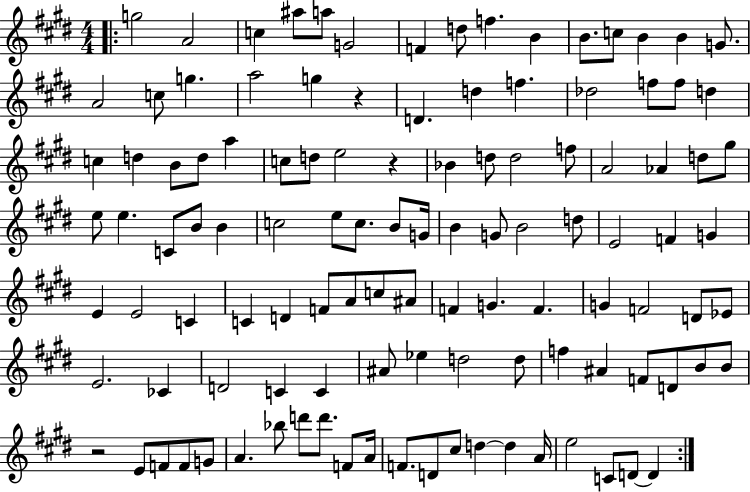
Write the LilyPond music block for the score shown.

{
  \clef treble
  \numericTimeSignature
  \time 4/4
  \key e \major
  \repeat volta 2 { \bar ".|:" g''2 a'2 | c''4 ais''8 a''8 g'2 | f'4 d''8 f''4. b'4 | b'8. c''8 b'4 b'4 g'8. | \break a'2 c''8 g''4. | a''2 g''4 r4 | d'4. d''4 f''4. | des''2 f''8 f''8 d''4 | \break c''4 d''4 b'8 d''8 a''4 | c''8 d''8 e''2 r4 | bes'4 d''8 d''2 f''8 | a'2 aes'4 d''8 gis''8 | \break e''8 e''4. c'8 b'8 b'4 | c''2 e''8 c''8. b'8 g'16 | b'4 g'8 b'2 d''8 | e'2 f'4 g'4 | \break e'4 e'2 c'4 | c'4 d'4 f'8 a'8 c''8 ais'8 | f'4 g'4. f'4. | g'4 f'2 d'8 ees'8 | \break e'2. ces'4 | d'2 c'4 c'4 | ais'8 ees''4 d''2 d''8 | f''4 ais'4 f'8 d'8 b'8 b'8 | \break r2 e'8 f'8 f'8 g'8 | a'4. bes''8 d'''8 d'''8. f'8 a'16 | f'8. d'8 cis''8 d''4~ d''4 a'16 | e''2 c'8 d'8~ d'4 | \break }
}